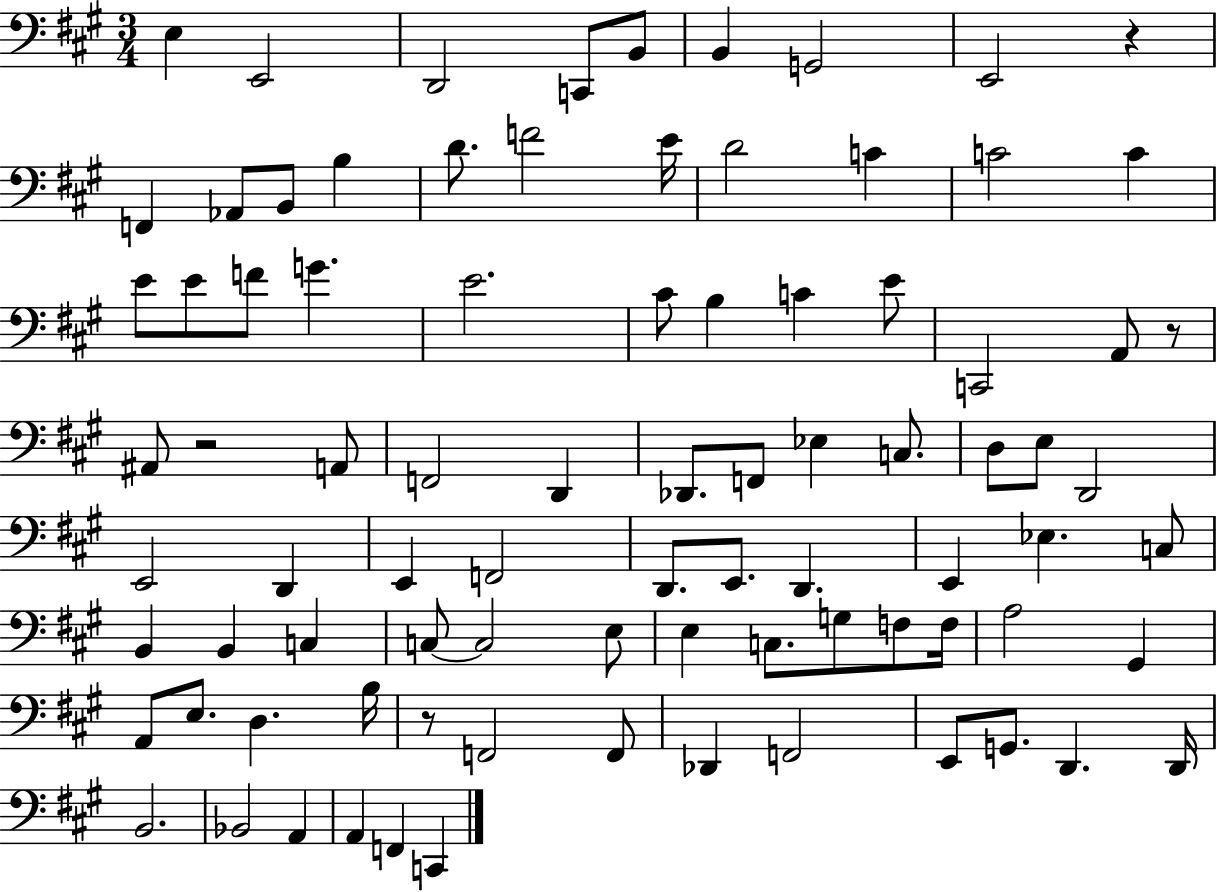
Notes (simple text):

E3/q E2/h D2/h C2/e B2/e B2/q G2/h E2/h R/q F2/q Ab2/e B2/e B3/q D4/e. F4/h E4/s D4/h C4/q C4/h C4/q E4/e E4/e F4/e G4/q. E4/h. C#4/e B3/q C4/q E4/e C2/h A2/e R/e A#2/e R/h A2/e F2/h D2/q Db2/e. F2/e Eb3/q C3/e. D3/e E3/e D2/h E2/h D2/q E2/q F2/h D2/e. E2/e. D2/q. E2/q Eb3/q. C3/e B2/q B2/q C3/q C3/e C3/h E3/e E3/q C3/e. G3/e F3/e F3/s A3/h G#2/q A2/e E3/e. D3/q. B3/s R/e F2/h F2/e Db2/q F2/h E2/e G2/e. D2/q. D2/s B2/h. Bb2/h A2/q A2/q F2/q C2/q